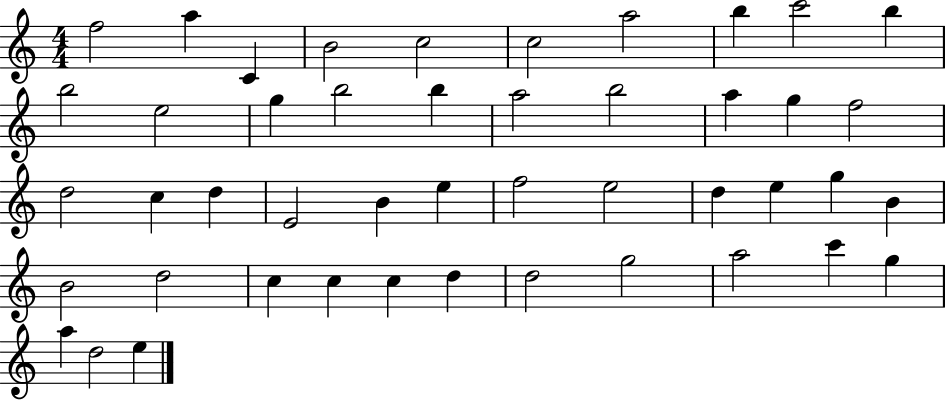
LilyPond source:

{
  \clef treble
  \numericTimeSignature
  \time 4/4
  \key c \major
  f''2 a''4 c'4 | b'2 c''2 | c''2 a''2 | b''4 c'''2 b''4 | \break b''2 e''2 | g''4 b''2 b''4 | a''2 b''2 | a''4 g''4 f''2 | \break d''2 c''4 d''4 | e'2 b'4 e''4 | f''2 e''2 | d''4 e''4 g''4 b'4 | \break b'2 d''2 | c''4 c''4 c''4 d''4 | d''2 g''2 | a''2 c'''4 g''4 | \break a''4 d''2 e''4 | \bar "|."
}